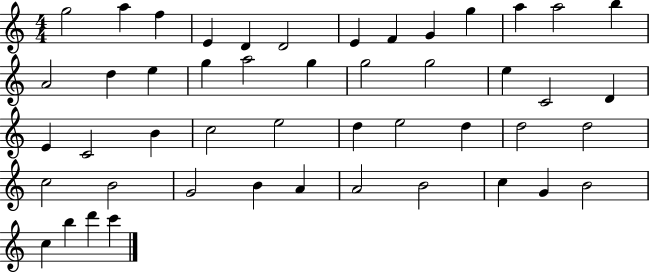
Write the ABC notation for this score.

X:1
T:
M:4/4
L:1/8
K:C
g4 a2 f2 | E2 D2 D4 | E2 F2 G2 g2 | a2 a4 b2 |
A4 d2 e2 | g2 a4 g2 | g4 g4 | e2 C4 D2 |
E2 C4 B2 | c4 e4 | d2 e4 d2 | d4 d4 |
c4 B4 | G4 B2 A2 | A4 B4 | c2 G2 B4 |
c2 b2 d'2 c'2 |]